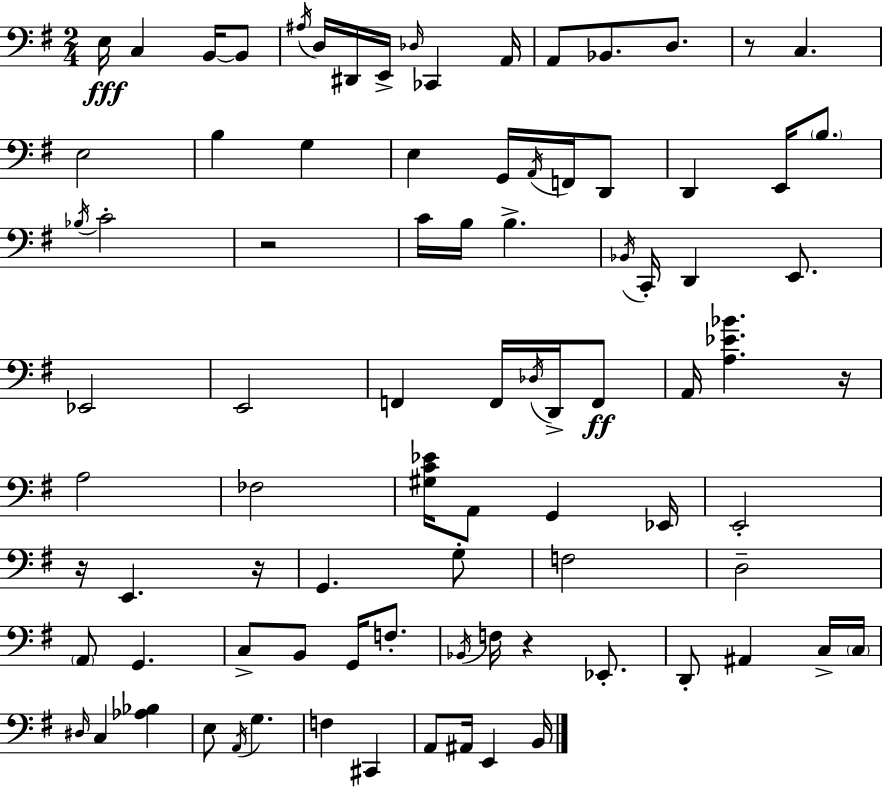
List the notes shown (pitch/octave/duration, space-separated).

E3/s C3/q B2/s B2/e {A#3/s} D3/s D#2/s E2/s {Db3/s} Cb2/q A2/s A2/e Bb2/e. D3/e. R/e C3/q. E3/h B3/q G3/q E3/q G2/s {A2/s} F2/s D2/e D2/q E2/s B3/e. {Bb3/s} C4/h R/h C4/s B3/s B3/q. {Bb2/s} C2/s D2/q E2/e. Eb2/h E2/h F2/q F2/s {Db3/s} D2/s F2/e A2/s [A3,Eb4,Bb4]/q. R/s A3/h Fb3/h [G#3,C4,Eb4]/s A2/e G2/q Eb2/s E2/h R/s E2/q. R/s G2/q. G3/e F3/h D3/h A2/e G2/q. C3/e B2/e G2/s F3/e. {Bb2/s} F3/s R/q Eb2/e. D2/e A#2/q C3/s C3/s {D#3/s} C3/q [Ab3,Bb3]/q E3/e {A2/s} G3/q. F3/q C#2/q A2/e A#2/s E2/q B2/s